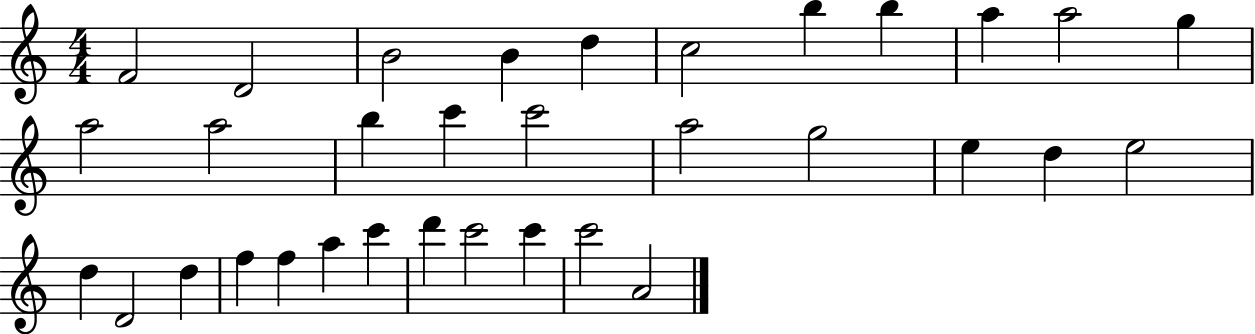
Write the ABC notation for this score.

X:1
T:
M:4/4
L:1/8
K:C
F4 D4 | B4 B2 d2 | c4 b2 b2 | a2 a4 g2 |
a4 a4 | b2 c'2 c'4 | a4 g4 | e2 d2 e4 |
d2 D4 d2 | f2 f2 a2 c'2 | d'2 c'4 c'2 | c'4 A4 |]